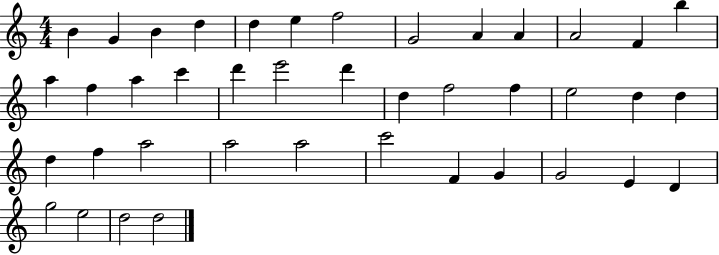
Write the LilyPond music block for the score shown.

{
  \clef treble
  \numericTimeSignature
  \time 4/4
  \key c \major
  b'4 g'4 b'4 d''4 | d''4 e''4 f''2 | g'2 a'4 a'4 | a'2 f'4 b''4 | \break a''4 f''4 a''4 c'''4 | d'''4 e'''2 d'''4 | d''4 f''2 f''4 | e''2 d''4 d''4 | \break d''4 f''4 a''2 | a''2 a''2 | c'''2 f'4 g'4 | g'2 e'4 d'4 | \break g''2 e''2 | d''2 d''2 | \bar "|."
}